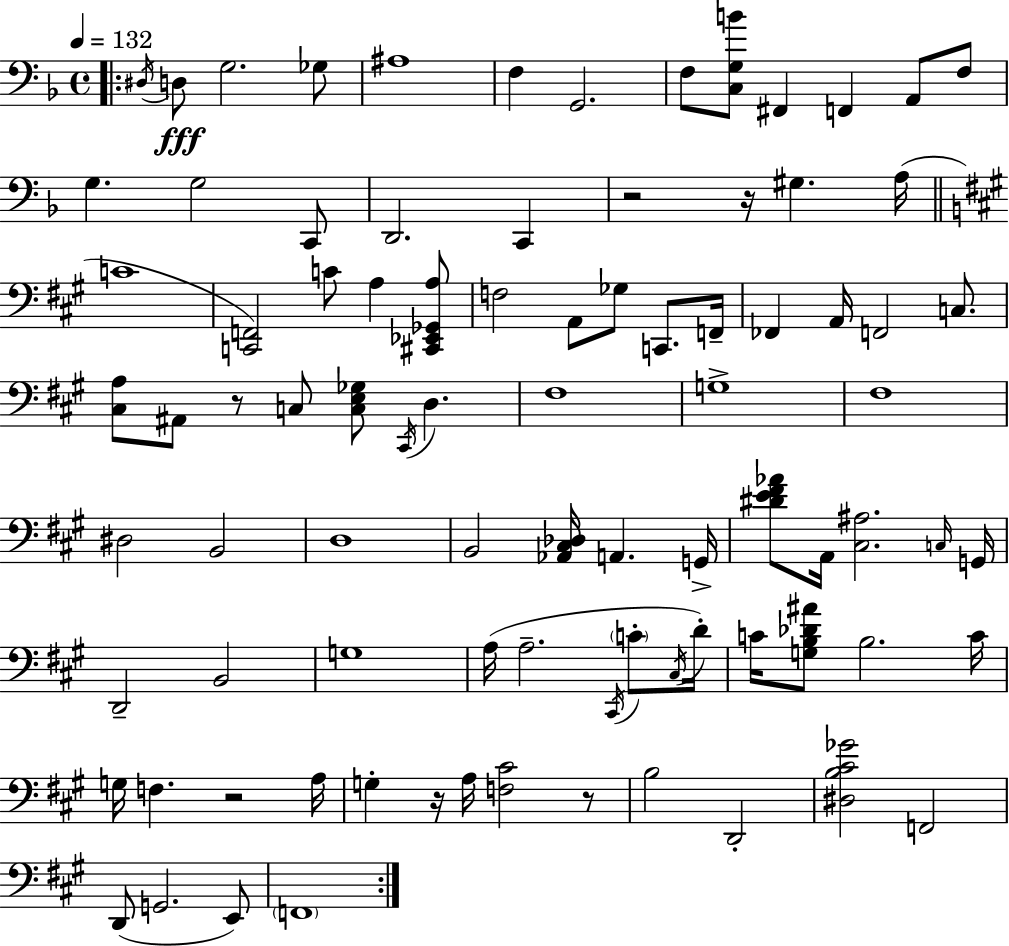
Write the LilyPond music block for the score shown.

{
  \clef bass
  \time 4/4
  \defaultTimeSignature
  \key d \minor
  \tempo 4 = 132
  \repeat volta 2 { \bar ".|:" \acciaccatura { dis16 }\fff d8 g2. ges8 | ais1 | f4 g,2. | f8 <c g b'>8 fis,4 f,4 a,8 f8 | \break g4. g2 c,8 | d,2. c,4 | r2 r16 gis4. a16( | \bar "||" \break \key a \major c'1 | <c, f,>2) c'8 a4 <cis, ees, ges, a>8 | f2 a,8 ges8 c,8. f,16-- | fes,4 a,16 f,2 c8. | \break <cis a>8 ais,8 r8 c8 <c e ges>8 \acciaccatura { cis,16 } d4. | fis1 | g1-> | fis1 | \break dis2 b,2 | d1 | b,2 <aes, cis des>16 a,4. g,16-> | <dis' e' fis' aes'>8 a,16 <cis ais>2. \grace { c16 } g,16 | \break d,2-- b,2 | g1 | a16( a2.-- \acciaccatura { cis,16 } \parenthesize c'8-. \acciaccatura { cis16 }) d'16-. | c'16 <g b des' ais'>8 b2. c'16 | \break g16 f4. r2 a16 | g4-. r16 a16 <f cis'>2 r8 | b2 d,2-. | <dis b cis' ges'>2 f,2 | \break d,8( g,2. e,8) | \parenthesize f,1 | }
}